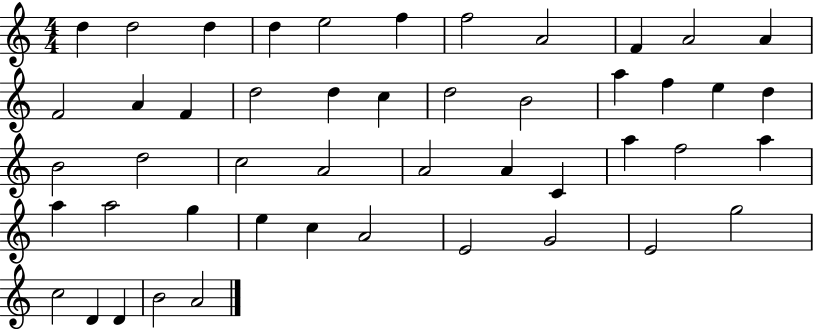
X:1
T:
M:4/4
L:1/8
K:C
d2 d4 d2 | d2 e4 f2 | f4 A4 | F2 A4 A2 |
F4 A2 F2 | d4 d2 c2 | d4 B4 | a2 f2 e2 d2 |
B4 d4 | c4 A4 | A4 A2 C2 | a2 f4 a2 |
a2 a4 g2 | e2 c2 A4 | E4 G4 | E4 g4 |
c4 D2 D2 | B4 A4 |]